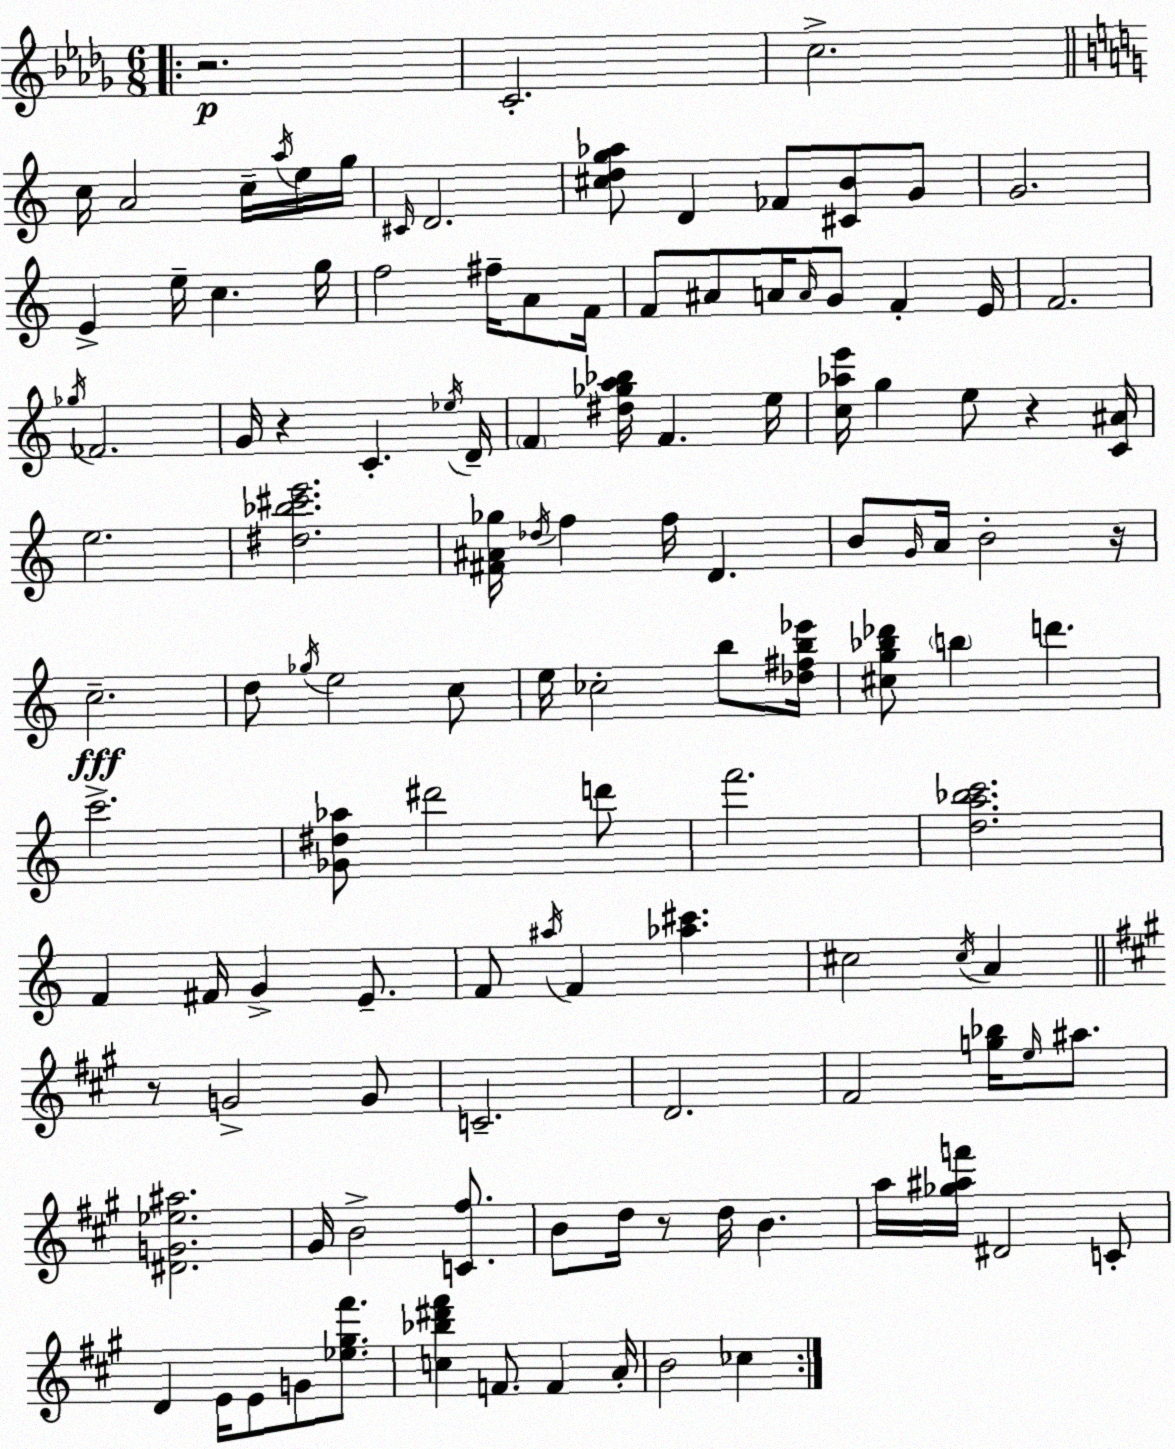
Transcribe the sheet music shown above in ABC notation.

X:1
T:
M:6/8
L:1/8
K:Bbm
|: !p!z6 | .C6 | !accent!c6 ||
K:C
c/2 A4 !tenuto!c/2 {/a/2} e/2 g/2 | {^C/2} D6 | [^cdg_a] D2 _F [^CB] G | G6 |
!accent!E2 !tenuto!e/2 c3 g/2 | f4 !tenuto!^f/2 A =F/2 | F ^A =A/2 {=A/2} G .F2 E/2 | F6 |
{/_g/2} _F6 | G/2 z2 .C3 {/_e/2} !tenuto!D/2 | F2 [^d_ga_b]/2 F3 e/2 | [c_ae']/2 g2 e z2 [C^A]/2 |
e6 | [^d_b^c'e']6 | [^F^A_g]/2 {/_d/2} =f2 =f/2 =D3 | B {G/2} A/2 .B4 z/2 |
!fff!!tenuto!c6 | d {/_g/2} e4 c | e/2 ._c4 b [_d^fb_e']/2 | [^cg_b_d'] =b2 =d'3 |
!accent!c'6 | [_G^d_a] ^d'4 =d' | f'6 | [da_bc']6 |
F2 ^F/2 !accent!G2 !tenuto!E3/2 | F {/^a/2} F2 [_a^c']3 | ^c4 {/^c/2} A2 ||
K:A
z !accent!=G4 =G | !tenuto!=C6 | D6 | F4 [=g_b]/2 {e/2} ^a3/2 |
[^D=G_e^a]6 | G/2 !accent!B4 [=Cf]3/2 | B d/2 z d/2 B3 | a/2 [_g^a=f']/2 ^D4 .=C |
D2 E/2 E =G [_e^gf']3/2 | [=c_b^d'f']2 =F3/2 =F2 .A/2 | B4 _c2 :|